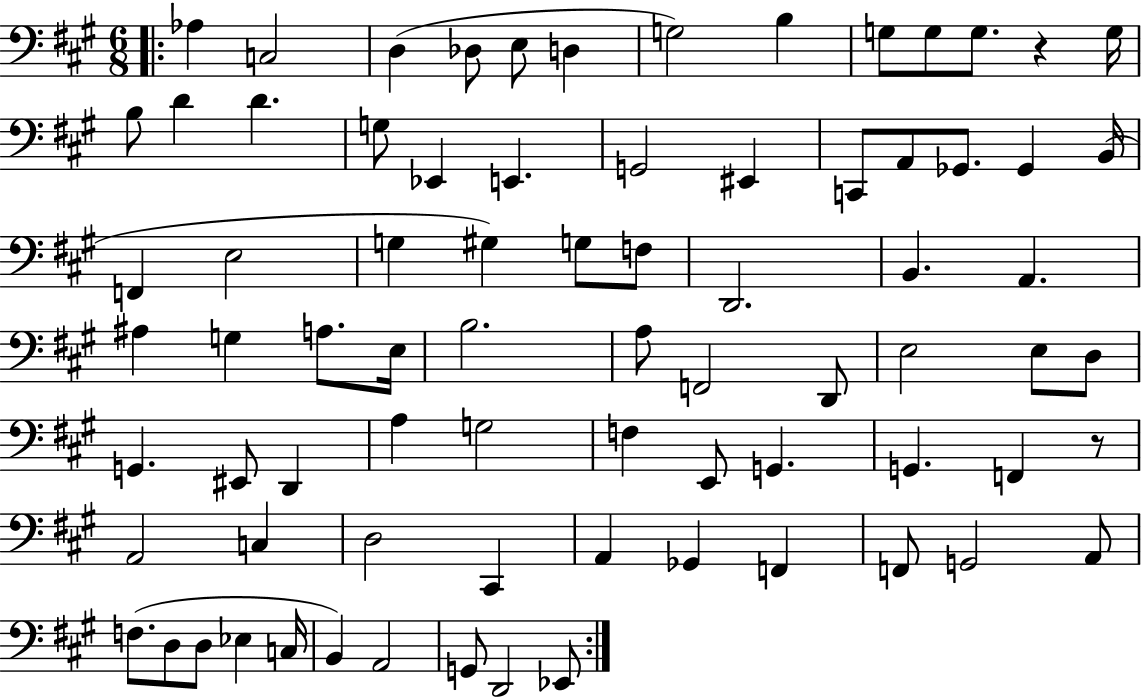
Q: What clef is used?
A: bass